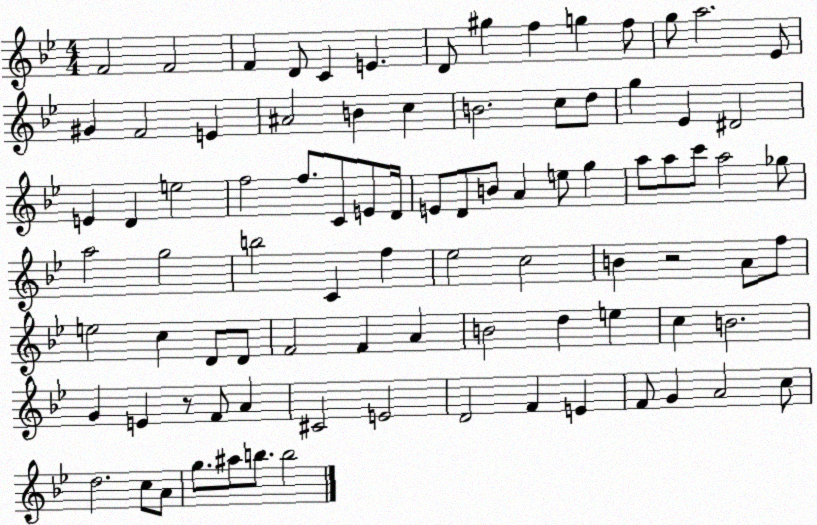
X:1
T:
M:4/4
L:1/8
K:Bb
F4 F4 | F2 D C2 =E3 | D ^g2 f2 =g2 f | g a6 E |
^G2 F4 =E2 | ^A4 =B2 c2 | =B6 c d | g2 E2 ^D4 |
=E2 D2 =e4 | f4 f3/2 C =E D/2 | =E D =B A2 =e g2 | a a c' a4 _g |
a4 g4 | =b4 C2 f2 | e4 c4 | =B2 z4 A f |
=e4 c2 D D | F4 F2 A2 | =B4 d2 =e2 | c2 =B6 |
G2 =E2 z F A2 | ^C4 =E4 | D4 F2 =E2 | F G2 A4 c |
d6 c A | g3/2 ^a =b3/2 =b4 |]